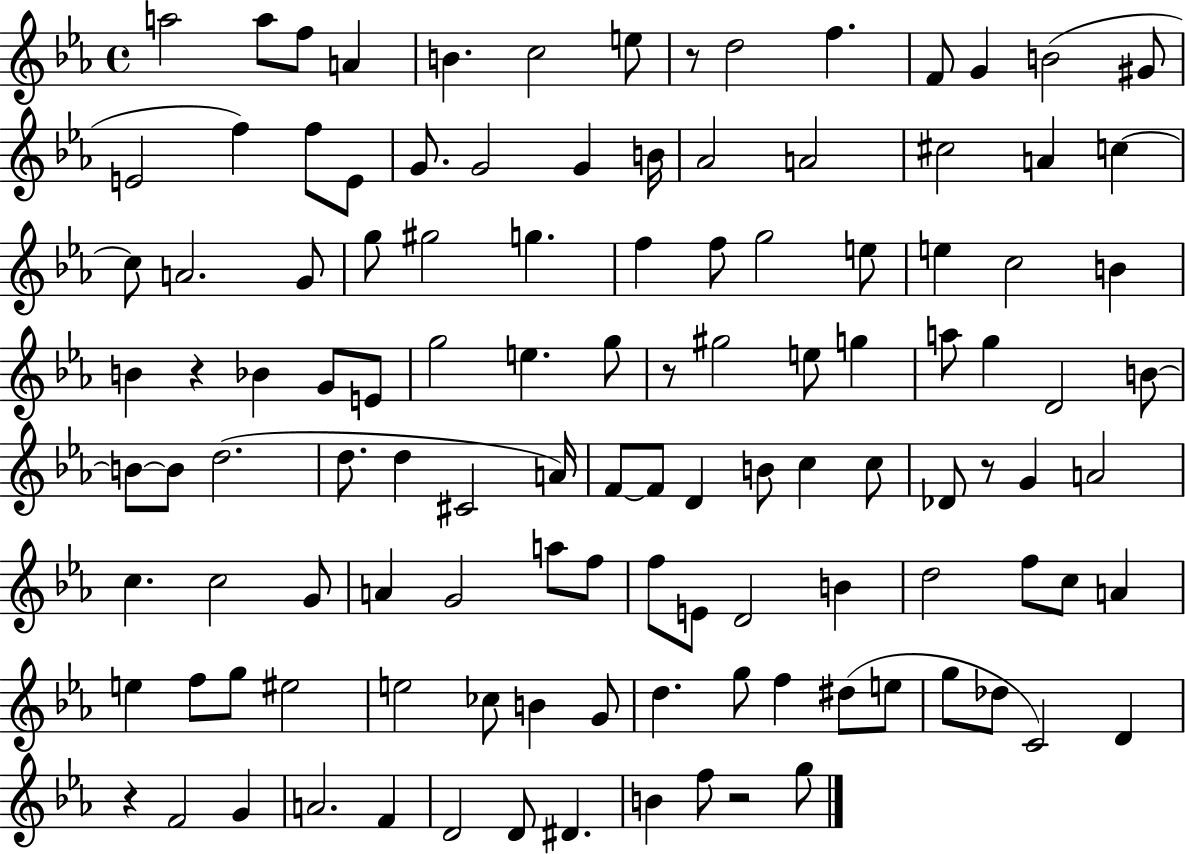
{
  \clef treble
  \time 4/4
  \defaultTimeSignature
  \key ees \major
  a''2 a''8 f''8 a'4 | b'4. c''2 e''8 | r8 d''2 f''4. | f'8 g'4 b'2( gis'8 | \break e'2 f''4) f''8 e'8 | g'8. g'2 g'4 b'16 | aes'2 a'2 | cis''2 a'4 c''4~ | \break c''8 a'2. g'8 | g''8 gis''2 g''4. | f''4 f''8 g''2 e''8 | e''4 c''2 b'4 | \break b'4 r4 bes'4 g'8 e'8 | g''2 e''4. g''8 | r8 gis''2 e''8 g''4 | a''8 g''4 d'2 b'8~ | \break b'8~ b'8 d''2.( | d''8. d''4 cis'2 a'16) | f'8~ f'8 d'4 b'8 c''4 c''8 | des'8 r8 g'4 a'2 | \break c''4. c''2 g'8 | a'4 g'2 a''8 f''8 | f''8 e'8 d'2 b'4 | d''2 f''8 c''8 a'4 | \break e''4 f''8 g''8 eis''2 | e''2 ces''8 b'4 g'8 | d''4. g''8 f''4 dis''8( e''8 | g''8 des''8 c'2) d'4 | \break r4 f'2 g'4 | a'2. f'4 | d'2 d'8 dis'4. | b'4 f''8 r2 g''8 | \break \bar "|."
}